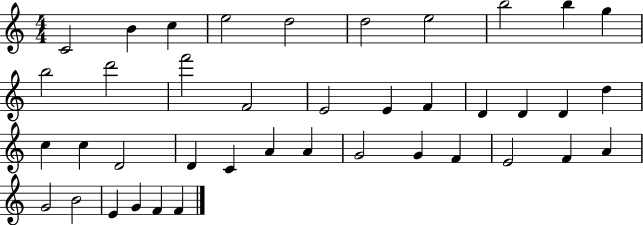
X:1
T:
M:4/4
L:1/8
K:C
C4 B2 c2 | e4 d4 | d4 e4 | b4 b2 g2 |
b4 d'4 | f'4 F4 | E4 E2 F2 | D2 D2 D2 d2 |
c2 c2 D4 | D2 C2 A2 A2 | G4 G2 F2 | E4 F2 A2 |
G4 B4 | E2 G2 F2 F2 |]